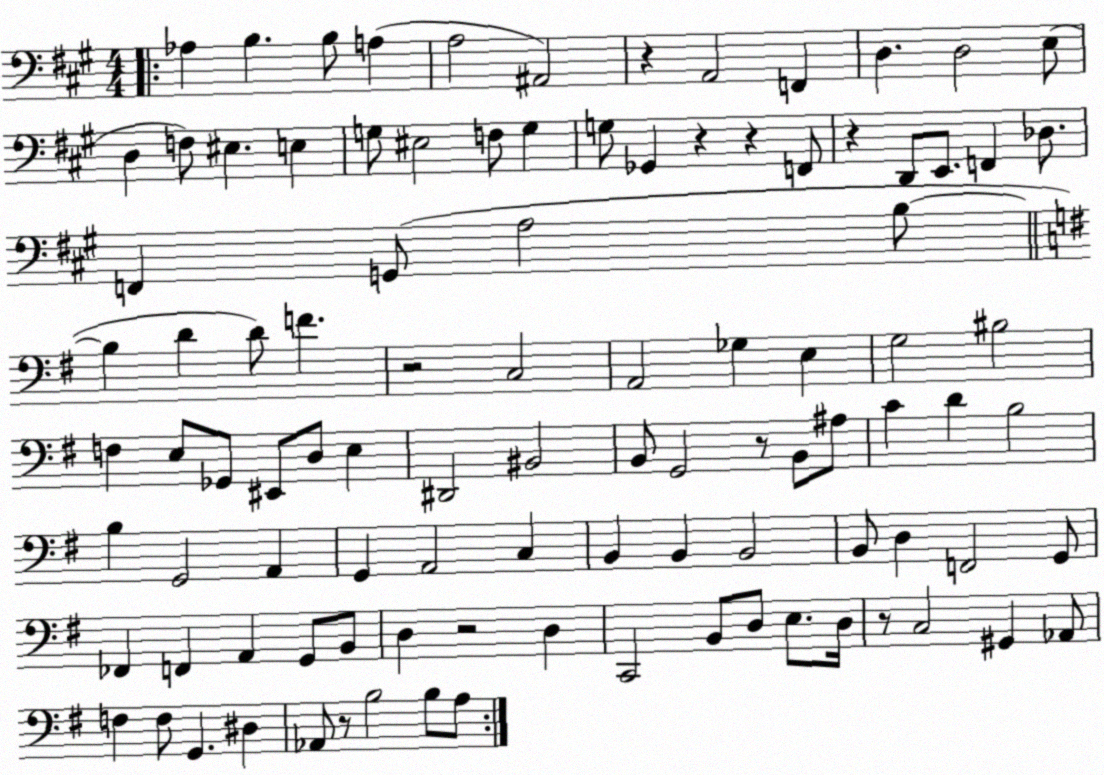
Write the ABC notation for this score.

X:1
T:
M:4/4
L:1/8
K:A clef=bass
|: _A,2 B,3 B, (=A,2 | A,4 ^A,,4) | z2 A,,4 =F,,2 | D,3 D,4 (E, |
D,2 =F,) ^E,3 =E,2 | =G, ^E,4 =F, =G,2 | =G, _G,,2 z2 z2 =F,, | z2 D,, E,,3/2 =F,,2 _D,3/2 |
=F,,2 (=G,, A,4 B,- ||
K:G clef=bass
B,2 D2 D) =F3 | z4 C,4 | A,,4 _G,2 E,2 | G,4 ^B,4 |
=F,2 E, _G,, ^E,, D, =E,2 | ^D,,4 ^B,,4 | B,, G,,4 z B,, ^A, | C2 D2 B,4 |
B,2 G,,4 A,,2 | G,,2 A,,4 C,2 | B,,2 B,,2 B,,4 | B,, D,2 =F,,4 G,, |
_F,,2 =F,,2 A,,2 G,, B,, | D,2 z4 D,2 | C,,4 B,, D, E,3/2 D,/2 | z C,4 ^G,,2 _A,, |
=F,2 =F, G,,3 ^D,2 | _A,, z B,4 B, =A, :|